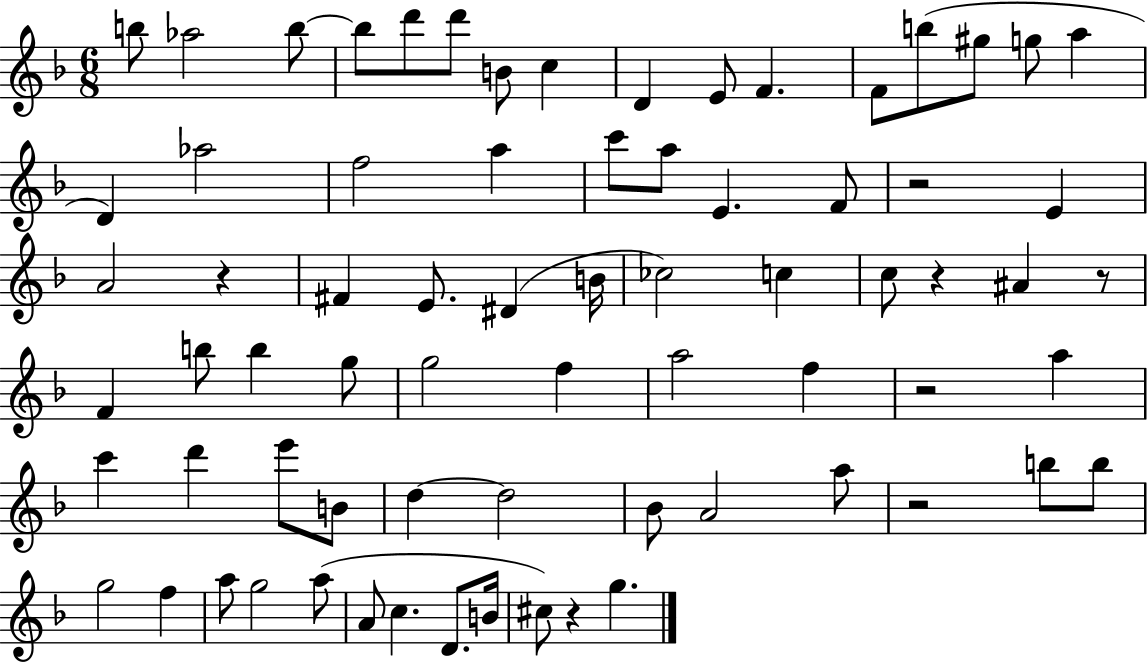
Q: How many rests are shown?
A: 7